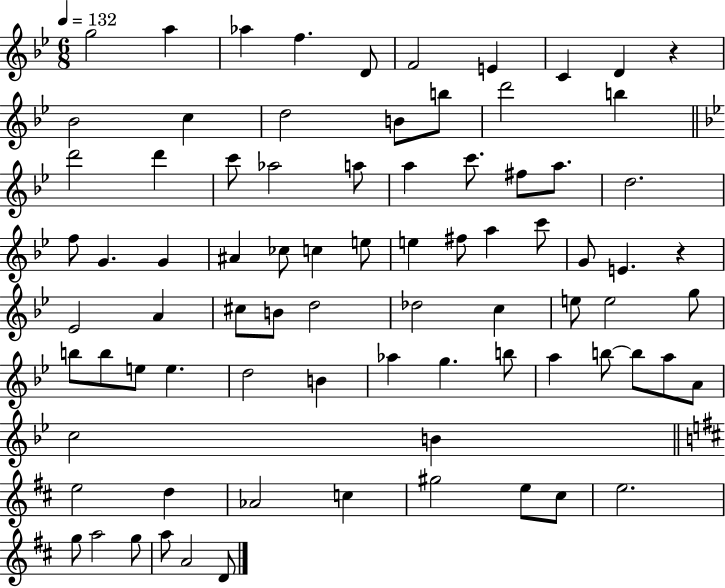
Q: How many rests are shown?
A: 2